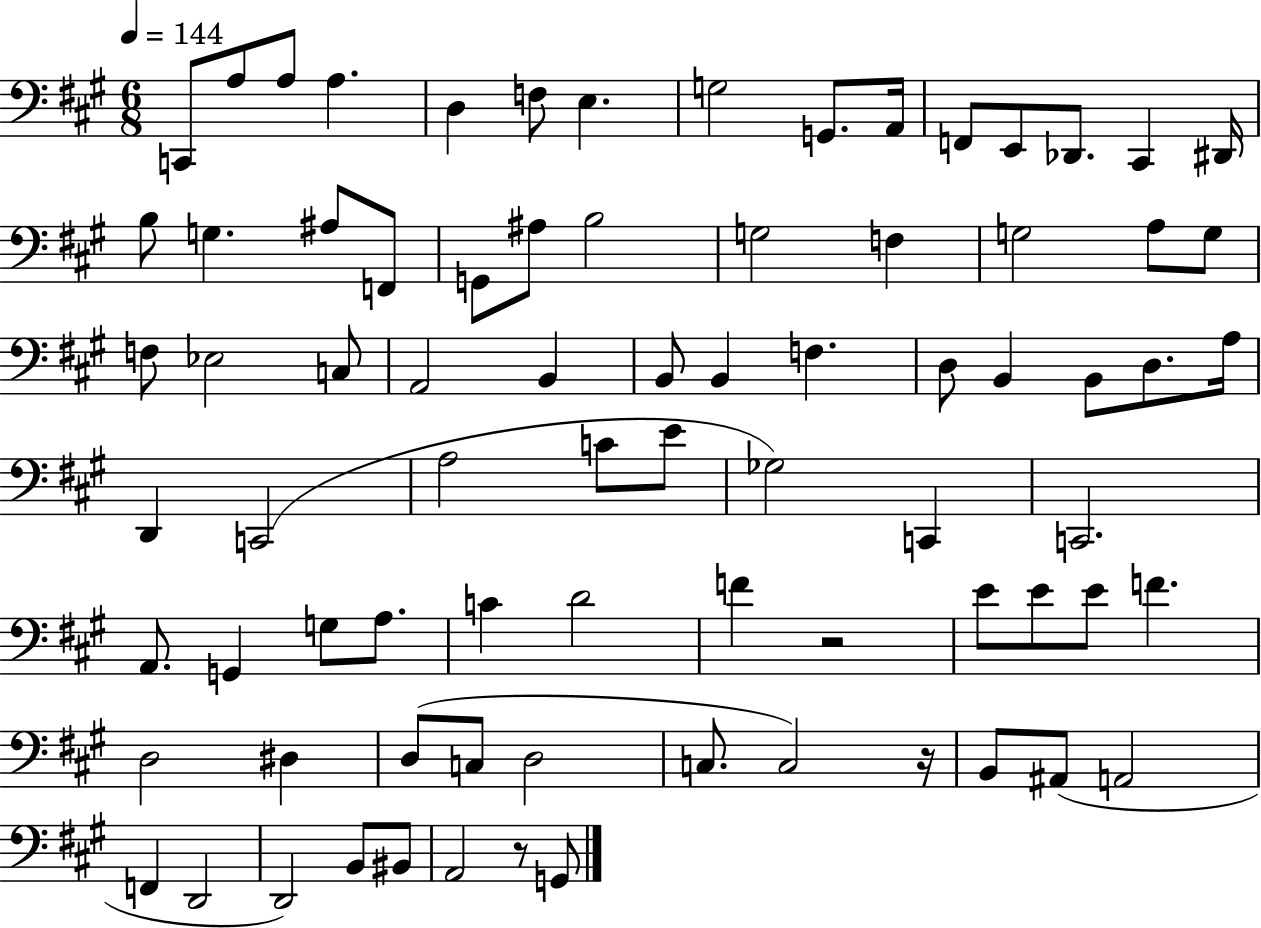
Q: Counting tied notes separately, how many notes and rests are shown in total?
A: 79